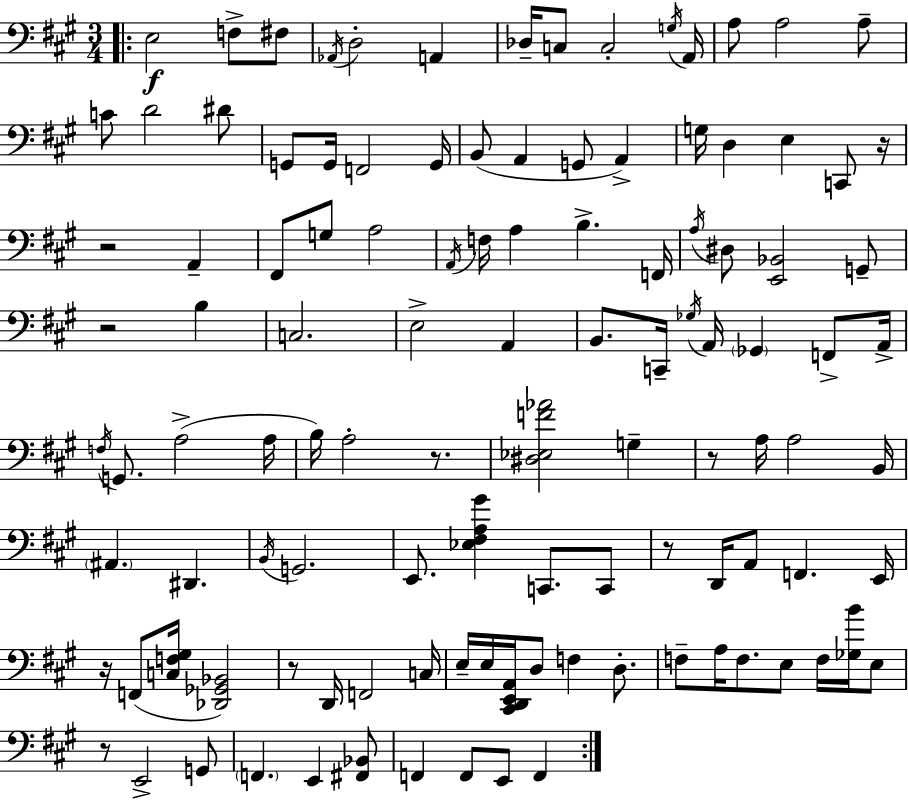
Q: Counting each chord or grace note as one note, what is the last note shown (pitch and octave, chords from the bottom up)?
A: F2